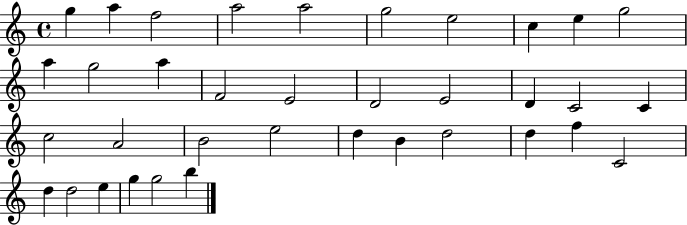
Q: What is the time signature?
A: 4/4